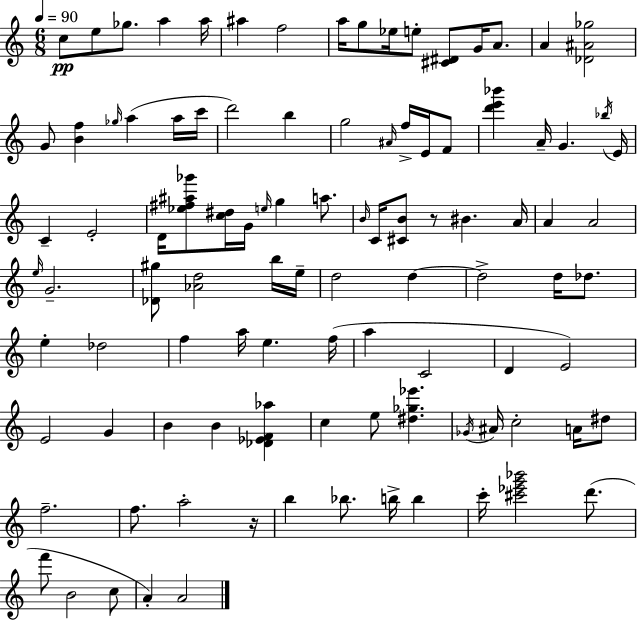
C5/e E5/e Gb5/e. A5/q A5/s A#5/q F5/h A5/s G5/e Eb5/s E5/e [C#4,D#4]/e G4/s A4/e. A4/q [Db4,A#4,Gb5]/h G4/e [B4,F5]/q {Gb5/s} A5/q A5/s C6/s D6/h B5/q G5/h {A#4/s} F5/s E4/s F4/e [D6,E6,Bb6]/q A4/s G4/q. {Bb5/s} E4/s C4/q E4/h D4/s [Eb5,F#5,A#5,Gb6]/e [C5,D#5]/s G4/s {E5/s} G5/q A5/e. {B4/s} C4/s [C#4,B4]/e R/e B#4/q. A4/s A4/q A4/h {E5/s} G4/h. [Db4,G#5]/e [Ab4,D5]/h B5/s E5/s D5/h D5/q D5/h D5/s Db5/e. E5/q Db5/h F5/q A5/s E5/q. F5/s A5/q C4/h D4/q E4/h E4/h G4/q B4/q B4/q [Db4,Eb4,F4,Ab5]/q C5/q E5/e [D#5,Gb5,Eb6]/q. {Gb4/s} A#4/s C5/h A4/s D#5/e F5/h. F5/e. A5/h R/s B5/q Bb5/e. B5/s B5/q C6/s [C#6,Eb6,G6,Bb6]/h D6/e. F6/e B4/h C5/e A4/q A4/h